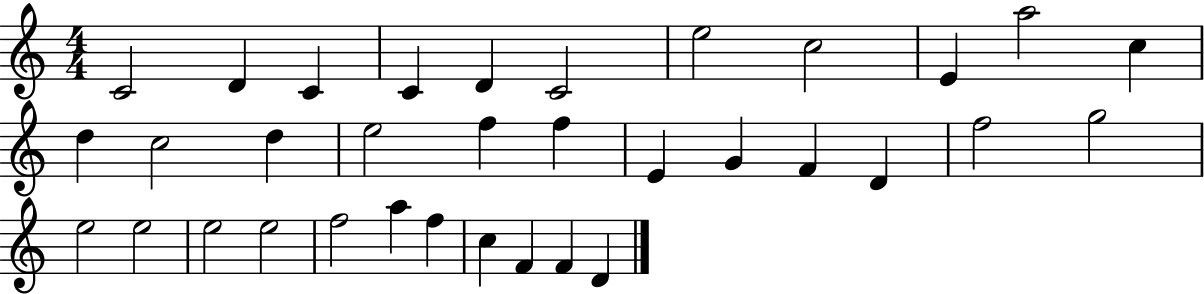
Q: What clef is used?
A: treble